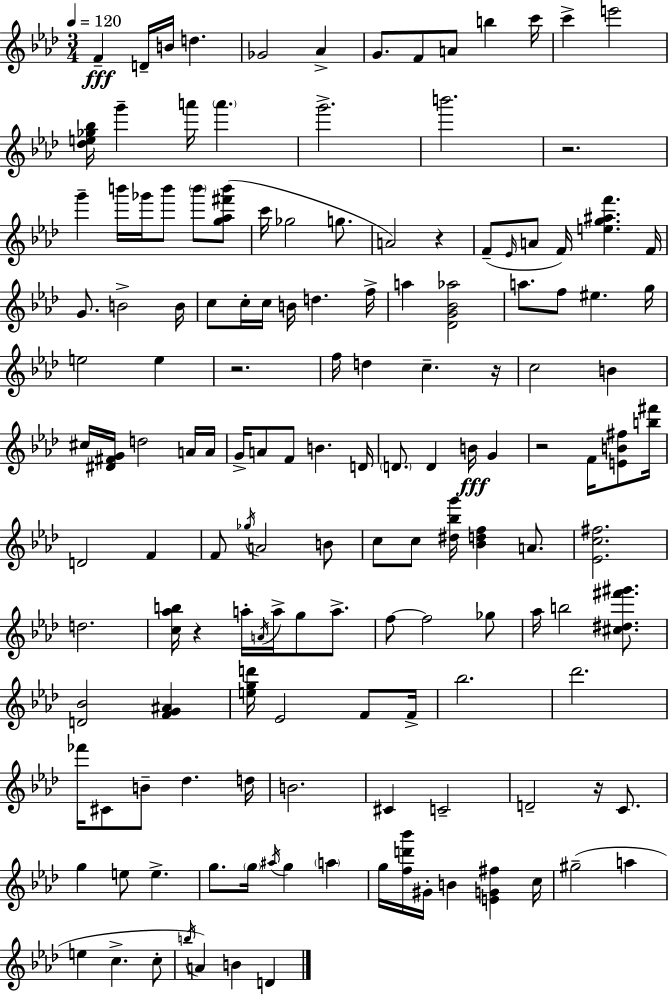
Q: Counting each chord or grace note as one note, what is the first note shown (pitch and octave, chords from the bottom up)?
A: F4